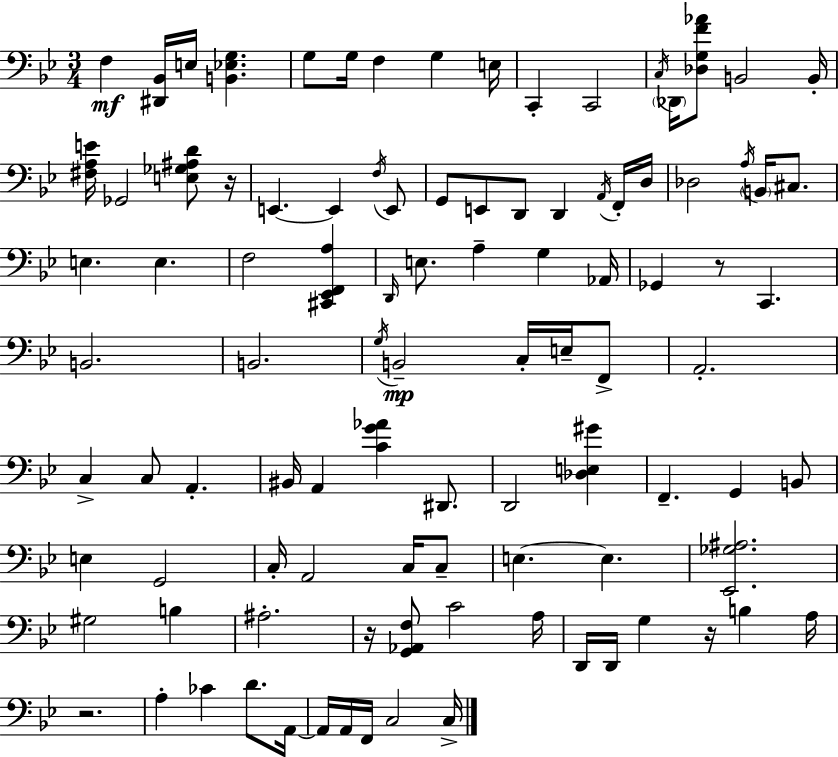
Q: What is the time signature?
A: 3/4